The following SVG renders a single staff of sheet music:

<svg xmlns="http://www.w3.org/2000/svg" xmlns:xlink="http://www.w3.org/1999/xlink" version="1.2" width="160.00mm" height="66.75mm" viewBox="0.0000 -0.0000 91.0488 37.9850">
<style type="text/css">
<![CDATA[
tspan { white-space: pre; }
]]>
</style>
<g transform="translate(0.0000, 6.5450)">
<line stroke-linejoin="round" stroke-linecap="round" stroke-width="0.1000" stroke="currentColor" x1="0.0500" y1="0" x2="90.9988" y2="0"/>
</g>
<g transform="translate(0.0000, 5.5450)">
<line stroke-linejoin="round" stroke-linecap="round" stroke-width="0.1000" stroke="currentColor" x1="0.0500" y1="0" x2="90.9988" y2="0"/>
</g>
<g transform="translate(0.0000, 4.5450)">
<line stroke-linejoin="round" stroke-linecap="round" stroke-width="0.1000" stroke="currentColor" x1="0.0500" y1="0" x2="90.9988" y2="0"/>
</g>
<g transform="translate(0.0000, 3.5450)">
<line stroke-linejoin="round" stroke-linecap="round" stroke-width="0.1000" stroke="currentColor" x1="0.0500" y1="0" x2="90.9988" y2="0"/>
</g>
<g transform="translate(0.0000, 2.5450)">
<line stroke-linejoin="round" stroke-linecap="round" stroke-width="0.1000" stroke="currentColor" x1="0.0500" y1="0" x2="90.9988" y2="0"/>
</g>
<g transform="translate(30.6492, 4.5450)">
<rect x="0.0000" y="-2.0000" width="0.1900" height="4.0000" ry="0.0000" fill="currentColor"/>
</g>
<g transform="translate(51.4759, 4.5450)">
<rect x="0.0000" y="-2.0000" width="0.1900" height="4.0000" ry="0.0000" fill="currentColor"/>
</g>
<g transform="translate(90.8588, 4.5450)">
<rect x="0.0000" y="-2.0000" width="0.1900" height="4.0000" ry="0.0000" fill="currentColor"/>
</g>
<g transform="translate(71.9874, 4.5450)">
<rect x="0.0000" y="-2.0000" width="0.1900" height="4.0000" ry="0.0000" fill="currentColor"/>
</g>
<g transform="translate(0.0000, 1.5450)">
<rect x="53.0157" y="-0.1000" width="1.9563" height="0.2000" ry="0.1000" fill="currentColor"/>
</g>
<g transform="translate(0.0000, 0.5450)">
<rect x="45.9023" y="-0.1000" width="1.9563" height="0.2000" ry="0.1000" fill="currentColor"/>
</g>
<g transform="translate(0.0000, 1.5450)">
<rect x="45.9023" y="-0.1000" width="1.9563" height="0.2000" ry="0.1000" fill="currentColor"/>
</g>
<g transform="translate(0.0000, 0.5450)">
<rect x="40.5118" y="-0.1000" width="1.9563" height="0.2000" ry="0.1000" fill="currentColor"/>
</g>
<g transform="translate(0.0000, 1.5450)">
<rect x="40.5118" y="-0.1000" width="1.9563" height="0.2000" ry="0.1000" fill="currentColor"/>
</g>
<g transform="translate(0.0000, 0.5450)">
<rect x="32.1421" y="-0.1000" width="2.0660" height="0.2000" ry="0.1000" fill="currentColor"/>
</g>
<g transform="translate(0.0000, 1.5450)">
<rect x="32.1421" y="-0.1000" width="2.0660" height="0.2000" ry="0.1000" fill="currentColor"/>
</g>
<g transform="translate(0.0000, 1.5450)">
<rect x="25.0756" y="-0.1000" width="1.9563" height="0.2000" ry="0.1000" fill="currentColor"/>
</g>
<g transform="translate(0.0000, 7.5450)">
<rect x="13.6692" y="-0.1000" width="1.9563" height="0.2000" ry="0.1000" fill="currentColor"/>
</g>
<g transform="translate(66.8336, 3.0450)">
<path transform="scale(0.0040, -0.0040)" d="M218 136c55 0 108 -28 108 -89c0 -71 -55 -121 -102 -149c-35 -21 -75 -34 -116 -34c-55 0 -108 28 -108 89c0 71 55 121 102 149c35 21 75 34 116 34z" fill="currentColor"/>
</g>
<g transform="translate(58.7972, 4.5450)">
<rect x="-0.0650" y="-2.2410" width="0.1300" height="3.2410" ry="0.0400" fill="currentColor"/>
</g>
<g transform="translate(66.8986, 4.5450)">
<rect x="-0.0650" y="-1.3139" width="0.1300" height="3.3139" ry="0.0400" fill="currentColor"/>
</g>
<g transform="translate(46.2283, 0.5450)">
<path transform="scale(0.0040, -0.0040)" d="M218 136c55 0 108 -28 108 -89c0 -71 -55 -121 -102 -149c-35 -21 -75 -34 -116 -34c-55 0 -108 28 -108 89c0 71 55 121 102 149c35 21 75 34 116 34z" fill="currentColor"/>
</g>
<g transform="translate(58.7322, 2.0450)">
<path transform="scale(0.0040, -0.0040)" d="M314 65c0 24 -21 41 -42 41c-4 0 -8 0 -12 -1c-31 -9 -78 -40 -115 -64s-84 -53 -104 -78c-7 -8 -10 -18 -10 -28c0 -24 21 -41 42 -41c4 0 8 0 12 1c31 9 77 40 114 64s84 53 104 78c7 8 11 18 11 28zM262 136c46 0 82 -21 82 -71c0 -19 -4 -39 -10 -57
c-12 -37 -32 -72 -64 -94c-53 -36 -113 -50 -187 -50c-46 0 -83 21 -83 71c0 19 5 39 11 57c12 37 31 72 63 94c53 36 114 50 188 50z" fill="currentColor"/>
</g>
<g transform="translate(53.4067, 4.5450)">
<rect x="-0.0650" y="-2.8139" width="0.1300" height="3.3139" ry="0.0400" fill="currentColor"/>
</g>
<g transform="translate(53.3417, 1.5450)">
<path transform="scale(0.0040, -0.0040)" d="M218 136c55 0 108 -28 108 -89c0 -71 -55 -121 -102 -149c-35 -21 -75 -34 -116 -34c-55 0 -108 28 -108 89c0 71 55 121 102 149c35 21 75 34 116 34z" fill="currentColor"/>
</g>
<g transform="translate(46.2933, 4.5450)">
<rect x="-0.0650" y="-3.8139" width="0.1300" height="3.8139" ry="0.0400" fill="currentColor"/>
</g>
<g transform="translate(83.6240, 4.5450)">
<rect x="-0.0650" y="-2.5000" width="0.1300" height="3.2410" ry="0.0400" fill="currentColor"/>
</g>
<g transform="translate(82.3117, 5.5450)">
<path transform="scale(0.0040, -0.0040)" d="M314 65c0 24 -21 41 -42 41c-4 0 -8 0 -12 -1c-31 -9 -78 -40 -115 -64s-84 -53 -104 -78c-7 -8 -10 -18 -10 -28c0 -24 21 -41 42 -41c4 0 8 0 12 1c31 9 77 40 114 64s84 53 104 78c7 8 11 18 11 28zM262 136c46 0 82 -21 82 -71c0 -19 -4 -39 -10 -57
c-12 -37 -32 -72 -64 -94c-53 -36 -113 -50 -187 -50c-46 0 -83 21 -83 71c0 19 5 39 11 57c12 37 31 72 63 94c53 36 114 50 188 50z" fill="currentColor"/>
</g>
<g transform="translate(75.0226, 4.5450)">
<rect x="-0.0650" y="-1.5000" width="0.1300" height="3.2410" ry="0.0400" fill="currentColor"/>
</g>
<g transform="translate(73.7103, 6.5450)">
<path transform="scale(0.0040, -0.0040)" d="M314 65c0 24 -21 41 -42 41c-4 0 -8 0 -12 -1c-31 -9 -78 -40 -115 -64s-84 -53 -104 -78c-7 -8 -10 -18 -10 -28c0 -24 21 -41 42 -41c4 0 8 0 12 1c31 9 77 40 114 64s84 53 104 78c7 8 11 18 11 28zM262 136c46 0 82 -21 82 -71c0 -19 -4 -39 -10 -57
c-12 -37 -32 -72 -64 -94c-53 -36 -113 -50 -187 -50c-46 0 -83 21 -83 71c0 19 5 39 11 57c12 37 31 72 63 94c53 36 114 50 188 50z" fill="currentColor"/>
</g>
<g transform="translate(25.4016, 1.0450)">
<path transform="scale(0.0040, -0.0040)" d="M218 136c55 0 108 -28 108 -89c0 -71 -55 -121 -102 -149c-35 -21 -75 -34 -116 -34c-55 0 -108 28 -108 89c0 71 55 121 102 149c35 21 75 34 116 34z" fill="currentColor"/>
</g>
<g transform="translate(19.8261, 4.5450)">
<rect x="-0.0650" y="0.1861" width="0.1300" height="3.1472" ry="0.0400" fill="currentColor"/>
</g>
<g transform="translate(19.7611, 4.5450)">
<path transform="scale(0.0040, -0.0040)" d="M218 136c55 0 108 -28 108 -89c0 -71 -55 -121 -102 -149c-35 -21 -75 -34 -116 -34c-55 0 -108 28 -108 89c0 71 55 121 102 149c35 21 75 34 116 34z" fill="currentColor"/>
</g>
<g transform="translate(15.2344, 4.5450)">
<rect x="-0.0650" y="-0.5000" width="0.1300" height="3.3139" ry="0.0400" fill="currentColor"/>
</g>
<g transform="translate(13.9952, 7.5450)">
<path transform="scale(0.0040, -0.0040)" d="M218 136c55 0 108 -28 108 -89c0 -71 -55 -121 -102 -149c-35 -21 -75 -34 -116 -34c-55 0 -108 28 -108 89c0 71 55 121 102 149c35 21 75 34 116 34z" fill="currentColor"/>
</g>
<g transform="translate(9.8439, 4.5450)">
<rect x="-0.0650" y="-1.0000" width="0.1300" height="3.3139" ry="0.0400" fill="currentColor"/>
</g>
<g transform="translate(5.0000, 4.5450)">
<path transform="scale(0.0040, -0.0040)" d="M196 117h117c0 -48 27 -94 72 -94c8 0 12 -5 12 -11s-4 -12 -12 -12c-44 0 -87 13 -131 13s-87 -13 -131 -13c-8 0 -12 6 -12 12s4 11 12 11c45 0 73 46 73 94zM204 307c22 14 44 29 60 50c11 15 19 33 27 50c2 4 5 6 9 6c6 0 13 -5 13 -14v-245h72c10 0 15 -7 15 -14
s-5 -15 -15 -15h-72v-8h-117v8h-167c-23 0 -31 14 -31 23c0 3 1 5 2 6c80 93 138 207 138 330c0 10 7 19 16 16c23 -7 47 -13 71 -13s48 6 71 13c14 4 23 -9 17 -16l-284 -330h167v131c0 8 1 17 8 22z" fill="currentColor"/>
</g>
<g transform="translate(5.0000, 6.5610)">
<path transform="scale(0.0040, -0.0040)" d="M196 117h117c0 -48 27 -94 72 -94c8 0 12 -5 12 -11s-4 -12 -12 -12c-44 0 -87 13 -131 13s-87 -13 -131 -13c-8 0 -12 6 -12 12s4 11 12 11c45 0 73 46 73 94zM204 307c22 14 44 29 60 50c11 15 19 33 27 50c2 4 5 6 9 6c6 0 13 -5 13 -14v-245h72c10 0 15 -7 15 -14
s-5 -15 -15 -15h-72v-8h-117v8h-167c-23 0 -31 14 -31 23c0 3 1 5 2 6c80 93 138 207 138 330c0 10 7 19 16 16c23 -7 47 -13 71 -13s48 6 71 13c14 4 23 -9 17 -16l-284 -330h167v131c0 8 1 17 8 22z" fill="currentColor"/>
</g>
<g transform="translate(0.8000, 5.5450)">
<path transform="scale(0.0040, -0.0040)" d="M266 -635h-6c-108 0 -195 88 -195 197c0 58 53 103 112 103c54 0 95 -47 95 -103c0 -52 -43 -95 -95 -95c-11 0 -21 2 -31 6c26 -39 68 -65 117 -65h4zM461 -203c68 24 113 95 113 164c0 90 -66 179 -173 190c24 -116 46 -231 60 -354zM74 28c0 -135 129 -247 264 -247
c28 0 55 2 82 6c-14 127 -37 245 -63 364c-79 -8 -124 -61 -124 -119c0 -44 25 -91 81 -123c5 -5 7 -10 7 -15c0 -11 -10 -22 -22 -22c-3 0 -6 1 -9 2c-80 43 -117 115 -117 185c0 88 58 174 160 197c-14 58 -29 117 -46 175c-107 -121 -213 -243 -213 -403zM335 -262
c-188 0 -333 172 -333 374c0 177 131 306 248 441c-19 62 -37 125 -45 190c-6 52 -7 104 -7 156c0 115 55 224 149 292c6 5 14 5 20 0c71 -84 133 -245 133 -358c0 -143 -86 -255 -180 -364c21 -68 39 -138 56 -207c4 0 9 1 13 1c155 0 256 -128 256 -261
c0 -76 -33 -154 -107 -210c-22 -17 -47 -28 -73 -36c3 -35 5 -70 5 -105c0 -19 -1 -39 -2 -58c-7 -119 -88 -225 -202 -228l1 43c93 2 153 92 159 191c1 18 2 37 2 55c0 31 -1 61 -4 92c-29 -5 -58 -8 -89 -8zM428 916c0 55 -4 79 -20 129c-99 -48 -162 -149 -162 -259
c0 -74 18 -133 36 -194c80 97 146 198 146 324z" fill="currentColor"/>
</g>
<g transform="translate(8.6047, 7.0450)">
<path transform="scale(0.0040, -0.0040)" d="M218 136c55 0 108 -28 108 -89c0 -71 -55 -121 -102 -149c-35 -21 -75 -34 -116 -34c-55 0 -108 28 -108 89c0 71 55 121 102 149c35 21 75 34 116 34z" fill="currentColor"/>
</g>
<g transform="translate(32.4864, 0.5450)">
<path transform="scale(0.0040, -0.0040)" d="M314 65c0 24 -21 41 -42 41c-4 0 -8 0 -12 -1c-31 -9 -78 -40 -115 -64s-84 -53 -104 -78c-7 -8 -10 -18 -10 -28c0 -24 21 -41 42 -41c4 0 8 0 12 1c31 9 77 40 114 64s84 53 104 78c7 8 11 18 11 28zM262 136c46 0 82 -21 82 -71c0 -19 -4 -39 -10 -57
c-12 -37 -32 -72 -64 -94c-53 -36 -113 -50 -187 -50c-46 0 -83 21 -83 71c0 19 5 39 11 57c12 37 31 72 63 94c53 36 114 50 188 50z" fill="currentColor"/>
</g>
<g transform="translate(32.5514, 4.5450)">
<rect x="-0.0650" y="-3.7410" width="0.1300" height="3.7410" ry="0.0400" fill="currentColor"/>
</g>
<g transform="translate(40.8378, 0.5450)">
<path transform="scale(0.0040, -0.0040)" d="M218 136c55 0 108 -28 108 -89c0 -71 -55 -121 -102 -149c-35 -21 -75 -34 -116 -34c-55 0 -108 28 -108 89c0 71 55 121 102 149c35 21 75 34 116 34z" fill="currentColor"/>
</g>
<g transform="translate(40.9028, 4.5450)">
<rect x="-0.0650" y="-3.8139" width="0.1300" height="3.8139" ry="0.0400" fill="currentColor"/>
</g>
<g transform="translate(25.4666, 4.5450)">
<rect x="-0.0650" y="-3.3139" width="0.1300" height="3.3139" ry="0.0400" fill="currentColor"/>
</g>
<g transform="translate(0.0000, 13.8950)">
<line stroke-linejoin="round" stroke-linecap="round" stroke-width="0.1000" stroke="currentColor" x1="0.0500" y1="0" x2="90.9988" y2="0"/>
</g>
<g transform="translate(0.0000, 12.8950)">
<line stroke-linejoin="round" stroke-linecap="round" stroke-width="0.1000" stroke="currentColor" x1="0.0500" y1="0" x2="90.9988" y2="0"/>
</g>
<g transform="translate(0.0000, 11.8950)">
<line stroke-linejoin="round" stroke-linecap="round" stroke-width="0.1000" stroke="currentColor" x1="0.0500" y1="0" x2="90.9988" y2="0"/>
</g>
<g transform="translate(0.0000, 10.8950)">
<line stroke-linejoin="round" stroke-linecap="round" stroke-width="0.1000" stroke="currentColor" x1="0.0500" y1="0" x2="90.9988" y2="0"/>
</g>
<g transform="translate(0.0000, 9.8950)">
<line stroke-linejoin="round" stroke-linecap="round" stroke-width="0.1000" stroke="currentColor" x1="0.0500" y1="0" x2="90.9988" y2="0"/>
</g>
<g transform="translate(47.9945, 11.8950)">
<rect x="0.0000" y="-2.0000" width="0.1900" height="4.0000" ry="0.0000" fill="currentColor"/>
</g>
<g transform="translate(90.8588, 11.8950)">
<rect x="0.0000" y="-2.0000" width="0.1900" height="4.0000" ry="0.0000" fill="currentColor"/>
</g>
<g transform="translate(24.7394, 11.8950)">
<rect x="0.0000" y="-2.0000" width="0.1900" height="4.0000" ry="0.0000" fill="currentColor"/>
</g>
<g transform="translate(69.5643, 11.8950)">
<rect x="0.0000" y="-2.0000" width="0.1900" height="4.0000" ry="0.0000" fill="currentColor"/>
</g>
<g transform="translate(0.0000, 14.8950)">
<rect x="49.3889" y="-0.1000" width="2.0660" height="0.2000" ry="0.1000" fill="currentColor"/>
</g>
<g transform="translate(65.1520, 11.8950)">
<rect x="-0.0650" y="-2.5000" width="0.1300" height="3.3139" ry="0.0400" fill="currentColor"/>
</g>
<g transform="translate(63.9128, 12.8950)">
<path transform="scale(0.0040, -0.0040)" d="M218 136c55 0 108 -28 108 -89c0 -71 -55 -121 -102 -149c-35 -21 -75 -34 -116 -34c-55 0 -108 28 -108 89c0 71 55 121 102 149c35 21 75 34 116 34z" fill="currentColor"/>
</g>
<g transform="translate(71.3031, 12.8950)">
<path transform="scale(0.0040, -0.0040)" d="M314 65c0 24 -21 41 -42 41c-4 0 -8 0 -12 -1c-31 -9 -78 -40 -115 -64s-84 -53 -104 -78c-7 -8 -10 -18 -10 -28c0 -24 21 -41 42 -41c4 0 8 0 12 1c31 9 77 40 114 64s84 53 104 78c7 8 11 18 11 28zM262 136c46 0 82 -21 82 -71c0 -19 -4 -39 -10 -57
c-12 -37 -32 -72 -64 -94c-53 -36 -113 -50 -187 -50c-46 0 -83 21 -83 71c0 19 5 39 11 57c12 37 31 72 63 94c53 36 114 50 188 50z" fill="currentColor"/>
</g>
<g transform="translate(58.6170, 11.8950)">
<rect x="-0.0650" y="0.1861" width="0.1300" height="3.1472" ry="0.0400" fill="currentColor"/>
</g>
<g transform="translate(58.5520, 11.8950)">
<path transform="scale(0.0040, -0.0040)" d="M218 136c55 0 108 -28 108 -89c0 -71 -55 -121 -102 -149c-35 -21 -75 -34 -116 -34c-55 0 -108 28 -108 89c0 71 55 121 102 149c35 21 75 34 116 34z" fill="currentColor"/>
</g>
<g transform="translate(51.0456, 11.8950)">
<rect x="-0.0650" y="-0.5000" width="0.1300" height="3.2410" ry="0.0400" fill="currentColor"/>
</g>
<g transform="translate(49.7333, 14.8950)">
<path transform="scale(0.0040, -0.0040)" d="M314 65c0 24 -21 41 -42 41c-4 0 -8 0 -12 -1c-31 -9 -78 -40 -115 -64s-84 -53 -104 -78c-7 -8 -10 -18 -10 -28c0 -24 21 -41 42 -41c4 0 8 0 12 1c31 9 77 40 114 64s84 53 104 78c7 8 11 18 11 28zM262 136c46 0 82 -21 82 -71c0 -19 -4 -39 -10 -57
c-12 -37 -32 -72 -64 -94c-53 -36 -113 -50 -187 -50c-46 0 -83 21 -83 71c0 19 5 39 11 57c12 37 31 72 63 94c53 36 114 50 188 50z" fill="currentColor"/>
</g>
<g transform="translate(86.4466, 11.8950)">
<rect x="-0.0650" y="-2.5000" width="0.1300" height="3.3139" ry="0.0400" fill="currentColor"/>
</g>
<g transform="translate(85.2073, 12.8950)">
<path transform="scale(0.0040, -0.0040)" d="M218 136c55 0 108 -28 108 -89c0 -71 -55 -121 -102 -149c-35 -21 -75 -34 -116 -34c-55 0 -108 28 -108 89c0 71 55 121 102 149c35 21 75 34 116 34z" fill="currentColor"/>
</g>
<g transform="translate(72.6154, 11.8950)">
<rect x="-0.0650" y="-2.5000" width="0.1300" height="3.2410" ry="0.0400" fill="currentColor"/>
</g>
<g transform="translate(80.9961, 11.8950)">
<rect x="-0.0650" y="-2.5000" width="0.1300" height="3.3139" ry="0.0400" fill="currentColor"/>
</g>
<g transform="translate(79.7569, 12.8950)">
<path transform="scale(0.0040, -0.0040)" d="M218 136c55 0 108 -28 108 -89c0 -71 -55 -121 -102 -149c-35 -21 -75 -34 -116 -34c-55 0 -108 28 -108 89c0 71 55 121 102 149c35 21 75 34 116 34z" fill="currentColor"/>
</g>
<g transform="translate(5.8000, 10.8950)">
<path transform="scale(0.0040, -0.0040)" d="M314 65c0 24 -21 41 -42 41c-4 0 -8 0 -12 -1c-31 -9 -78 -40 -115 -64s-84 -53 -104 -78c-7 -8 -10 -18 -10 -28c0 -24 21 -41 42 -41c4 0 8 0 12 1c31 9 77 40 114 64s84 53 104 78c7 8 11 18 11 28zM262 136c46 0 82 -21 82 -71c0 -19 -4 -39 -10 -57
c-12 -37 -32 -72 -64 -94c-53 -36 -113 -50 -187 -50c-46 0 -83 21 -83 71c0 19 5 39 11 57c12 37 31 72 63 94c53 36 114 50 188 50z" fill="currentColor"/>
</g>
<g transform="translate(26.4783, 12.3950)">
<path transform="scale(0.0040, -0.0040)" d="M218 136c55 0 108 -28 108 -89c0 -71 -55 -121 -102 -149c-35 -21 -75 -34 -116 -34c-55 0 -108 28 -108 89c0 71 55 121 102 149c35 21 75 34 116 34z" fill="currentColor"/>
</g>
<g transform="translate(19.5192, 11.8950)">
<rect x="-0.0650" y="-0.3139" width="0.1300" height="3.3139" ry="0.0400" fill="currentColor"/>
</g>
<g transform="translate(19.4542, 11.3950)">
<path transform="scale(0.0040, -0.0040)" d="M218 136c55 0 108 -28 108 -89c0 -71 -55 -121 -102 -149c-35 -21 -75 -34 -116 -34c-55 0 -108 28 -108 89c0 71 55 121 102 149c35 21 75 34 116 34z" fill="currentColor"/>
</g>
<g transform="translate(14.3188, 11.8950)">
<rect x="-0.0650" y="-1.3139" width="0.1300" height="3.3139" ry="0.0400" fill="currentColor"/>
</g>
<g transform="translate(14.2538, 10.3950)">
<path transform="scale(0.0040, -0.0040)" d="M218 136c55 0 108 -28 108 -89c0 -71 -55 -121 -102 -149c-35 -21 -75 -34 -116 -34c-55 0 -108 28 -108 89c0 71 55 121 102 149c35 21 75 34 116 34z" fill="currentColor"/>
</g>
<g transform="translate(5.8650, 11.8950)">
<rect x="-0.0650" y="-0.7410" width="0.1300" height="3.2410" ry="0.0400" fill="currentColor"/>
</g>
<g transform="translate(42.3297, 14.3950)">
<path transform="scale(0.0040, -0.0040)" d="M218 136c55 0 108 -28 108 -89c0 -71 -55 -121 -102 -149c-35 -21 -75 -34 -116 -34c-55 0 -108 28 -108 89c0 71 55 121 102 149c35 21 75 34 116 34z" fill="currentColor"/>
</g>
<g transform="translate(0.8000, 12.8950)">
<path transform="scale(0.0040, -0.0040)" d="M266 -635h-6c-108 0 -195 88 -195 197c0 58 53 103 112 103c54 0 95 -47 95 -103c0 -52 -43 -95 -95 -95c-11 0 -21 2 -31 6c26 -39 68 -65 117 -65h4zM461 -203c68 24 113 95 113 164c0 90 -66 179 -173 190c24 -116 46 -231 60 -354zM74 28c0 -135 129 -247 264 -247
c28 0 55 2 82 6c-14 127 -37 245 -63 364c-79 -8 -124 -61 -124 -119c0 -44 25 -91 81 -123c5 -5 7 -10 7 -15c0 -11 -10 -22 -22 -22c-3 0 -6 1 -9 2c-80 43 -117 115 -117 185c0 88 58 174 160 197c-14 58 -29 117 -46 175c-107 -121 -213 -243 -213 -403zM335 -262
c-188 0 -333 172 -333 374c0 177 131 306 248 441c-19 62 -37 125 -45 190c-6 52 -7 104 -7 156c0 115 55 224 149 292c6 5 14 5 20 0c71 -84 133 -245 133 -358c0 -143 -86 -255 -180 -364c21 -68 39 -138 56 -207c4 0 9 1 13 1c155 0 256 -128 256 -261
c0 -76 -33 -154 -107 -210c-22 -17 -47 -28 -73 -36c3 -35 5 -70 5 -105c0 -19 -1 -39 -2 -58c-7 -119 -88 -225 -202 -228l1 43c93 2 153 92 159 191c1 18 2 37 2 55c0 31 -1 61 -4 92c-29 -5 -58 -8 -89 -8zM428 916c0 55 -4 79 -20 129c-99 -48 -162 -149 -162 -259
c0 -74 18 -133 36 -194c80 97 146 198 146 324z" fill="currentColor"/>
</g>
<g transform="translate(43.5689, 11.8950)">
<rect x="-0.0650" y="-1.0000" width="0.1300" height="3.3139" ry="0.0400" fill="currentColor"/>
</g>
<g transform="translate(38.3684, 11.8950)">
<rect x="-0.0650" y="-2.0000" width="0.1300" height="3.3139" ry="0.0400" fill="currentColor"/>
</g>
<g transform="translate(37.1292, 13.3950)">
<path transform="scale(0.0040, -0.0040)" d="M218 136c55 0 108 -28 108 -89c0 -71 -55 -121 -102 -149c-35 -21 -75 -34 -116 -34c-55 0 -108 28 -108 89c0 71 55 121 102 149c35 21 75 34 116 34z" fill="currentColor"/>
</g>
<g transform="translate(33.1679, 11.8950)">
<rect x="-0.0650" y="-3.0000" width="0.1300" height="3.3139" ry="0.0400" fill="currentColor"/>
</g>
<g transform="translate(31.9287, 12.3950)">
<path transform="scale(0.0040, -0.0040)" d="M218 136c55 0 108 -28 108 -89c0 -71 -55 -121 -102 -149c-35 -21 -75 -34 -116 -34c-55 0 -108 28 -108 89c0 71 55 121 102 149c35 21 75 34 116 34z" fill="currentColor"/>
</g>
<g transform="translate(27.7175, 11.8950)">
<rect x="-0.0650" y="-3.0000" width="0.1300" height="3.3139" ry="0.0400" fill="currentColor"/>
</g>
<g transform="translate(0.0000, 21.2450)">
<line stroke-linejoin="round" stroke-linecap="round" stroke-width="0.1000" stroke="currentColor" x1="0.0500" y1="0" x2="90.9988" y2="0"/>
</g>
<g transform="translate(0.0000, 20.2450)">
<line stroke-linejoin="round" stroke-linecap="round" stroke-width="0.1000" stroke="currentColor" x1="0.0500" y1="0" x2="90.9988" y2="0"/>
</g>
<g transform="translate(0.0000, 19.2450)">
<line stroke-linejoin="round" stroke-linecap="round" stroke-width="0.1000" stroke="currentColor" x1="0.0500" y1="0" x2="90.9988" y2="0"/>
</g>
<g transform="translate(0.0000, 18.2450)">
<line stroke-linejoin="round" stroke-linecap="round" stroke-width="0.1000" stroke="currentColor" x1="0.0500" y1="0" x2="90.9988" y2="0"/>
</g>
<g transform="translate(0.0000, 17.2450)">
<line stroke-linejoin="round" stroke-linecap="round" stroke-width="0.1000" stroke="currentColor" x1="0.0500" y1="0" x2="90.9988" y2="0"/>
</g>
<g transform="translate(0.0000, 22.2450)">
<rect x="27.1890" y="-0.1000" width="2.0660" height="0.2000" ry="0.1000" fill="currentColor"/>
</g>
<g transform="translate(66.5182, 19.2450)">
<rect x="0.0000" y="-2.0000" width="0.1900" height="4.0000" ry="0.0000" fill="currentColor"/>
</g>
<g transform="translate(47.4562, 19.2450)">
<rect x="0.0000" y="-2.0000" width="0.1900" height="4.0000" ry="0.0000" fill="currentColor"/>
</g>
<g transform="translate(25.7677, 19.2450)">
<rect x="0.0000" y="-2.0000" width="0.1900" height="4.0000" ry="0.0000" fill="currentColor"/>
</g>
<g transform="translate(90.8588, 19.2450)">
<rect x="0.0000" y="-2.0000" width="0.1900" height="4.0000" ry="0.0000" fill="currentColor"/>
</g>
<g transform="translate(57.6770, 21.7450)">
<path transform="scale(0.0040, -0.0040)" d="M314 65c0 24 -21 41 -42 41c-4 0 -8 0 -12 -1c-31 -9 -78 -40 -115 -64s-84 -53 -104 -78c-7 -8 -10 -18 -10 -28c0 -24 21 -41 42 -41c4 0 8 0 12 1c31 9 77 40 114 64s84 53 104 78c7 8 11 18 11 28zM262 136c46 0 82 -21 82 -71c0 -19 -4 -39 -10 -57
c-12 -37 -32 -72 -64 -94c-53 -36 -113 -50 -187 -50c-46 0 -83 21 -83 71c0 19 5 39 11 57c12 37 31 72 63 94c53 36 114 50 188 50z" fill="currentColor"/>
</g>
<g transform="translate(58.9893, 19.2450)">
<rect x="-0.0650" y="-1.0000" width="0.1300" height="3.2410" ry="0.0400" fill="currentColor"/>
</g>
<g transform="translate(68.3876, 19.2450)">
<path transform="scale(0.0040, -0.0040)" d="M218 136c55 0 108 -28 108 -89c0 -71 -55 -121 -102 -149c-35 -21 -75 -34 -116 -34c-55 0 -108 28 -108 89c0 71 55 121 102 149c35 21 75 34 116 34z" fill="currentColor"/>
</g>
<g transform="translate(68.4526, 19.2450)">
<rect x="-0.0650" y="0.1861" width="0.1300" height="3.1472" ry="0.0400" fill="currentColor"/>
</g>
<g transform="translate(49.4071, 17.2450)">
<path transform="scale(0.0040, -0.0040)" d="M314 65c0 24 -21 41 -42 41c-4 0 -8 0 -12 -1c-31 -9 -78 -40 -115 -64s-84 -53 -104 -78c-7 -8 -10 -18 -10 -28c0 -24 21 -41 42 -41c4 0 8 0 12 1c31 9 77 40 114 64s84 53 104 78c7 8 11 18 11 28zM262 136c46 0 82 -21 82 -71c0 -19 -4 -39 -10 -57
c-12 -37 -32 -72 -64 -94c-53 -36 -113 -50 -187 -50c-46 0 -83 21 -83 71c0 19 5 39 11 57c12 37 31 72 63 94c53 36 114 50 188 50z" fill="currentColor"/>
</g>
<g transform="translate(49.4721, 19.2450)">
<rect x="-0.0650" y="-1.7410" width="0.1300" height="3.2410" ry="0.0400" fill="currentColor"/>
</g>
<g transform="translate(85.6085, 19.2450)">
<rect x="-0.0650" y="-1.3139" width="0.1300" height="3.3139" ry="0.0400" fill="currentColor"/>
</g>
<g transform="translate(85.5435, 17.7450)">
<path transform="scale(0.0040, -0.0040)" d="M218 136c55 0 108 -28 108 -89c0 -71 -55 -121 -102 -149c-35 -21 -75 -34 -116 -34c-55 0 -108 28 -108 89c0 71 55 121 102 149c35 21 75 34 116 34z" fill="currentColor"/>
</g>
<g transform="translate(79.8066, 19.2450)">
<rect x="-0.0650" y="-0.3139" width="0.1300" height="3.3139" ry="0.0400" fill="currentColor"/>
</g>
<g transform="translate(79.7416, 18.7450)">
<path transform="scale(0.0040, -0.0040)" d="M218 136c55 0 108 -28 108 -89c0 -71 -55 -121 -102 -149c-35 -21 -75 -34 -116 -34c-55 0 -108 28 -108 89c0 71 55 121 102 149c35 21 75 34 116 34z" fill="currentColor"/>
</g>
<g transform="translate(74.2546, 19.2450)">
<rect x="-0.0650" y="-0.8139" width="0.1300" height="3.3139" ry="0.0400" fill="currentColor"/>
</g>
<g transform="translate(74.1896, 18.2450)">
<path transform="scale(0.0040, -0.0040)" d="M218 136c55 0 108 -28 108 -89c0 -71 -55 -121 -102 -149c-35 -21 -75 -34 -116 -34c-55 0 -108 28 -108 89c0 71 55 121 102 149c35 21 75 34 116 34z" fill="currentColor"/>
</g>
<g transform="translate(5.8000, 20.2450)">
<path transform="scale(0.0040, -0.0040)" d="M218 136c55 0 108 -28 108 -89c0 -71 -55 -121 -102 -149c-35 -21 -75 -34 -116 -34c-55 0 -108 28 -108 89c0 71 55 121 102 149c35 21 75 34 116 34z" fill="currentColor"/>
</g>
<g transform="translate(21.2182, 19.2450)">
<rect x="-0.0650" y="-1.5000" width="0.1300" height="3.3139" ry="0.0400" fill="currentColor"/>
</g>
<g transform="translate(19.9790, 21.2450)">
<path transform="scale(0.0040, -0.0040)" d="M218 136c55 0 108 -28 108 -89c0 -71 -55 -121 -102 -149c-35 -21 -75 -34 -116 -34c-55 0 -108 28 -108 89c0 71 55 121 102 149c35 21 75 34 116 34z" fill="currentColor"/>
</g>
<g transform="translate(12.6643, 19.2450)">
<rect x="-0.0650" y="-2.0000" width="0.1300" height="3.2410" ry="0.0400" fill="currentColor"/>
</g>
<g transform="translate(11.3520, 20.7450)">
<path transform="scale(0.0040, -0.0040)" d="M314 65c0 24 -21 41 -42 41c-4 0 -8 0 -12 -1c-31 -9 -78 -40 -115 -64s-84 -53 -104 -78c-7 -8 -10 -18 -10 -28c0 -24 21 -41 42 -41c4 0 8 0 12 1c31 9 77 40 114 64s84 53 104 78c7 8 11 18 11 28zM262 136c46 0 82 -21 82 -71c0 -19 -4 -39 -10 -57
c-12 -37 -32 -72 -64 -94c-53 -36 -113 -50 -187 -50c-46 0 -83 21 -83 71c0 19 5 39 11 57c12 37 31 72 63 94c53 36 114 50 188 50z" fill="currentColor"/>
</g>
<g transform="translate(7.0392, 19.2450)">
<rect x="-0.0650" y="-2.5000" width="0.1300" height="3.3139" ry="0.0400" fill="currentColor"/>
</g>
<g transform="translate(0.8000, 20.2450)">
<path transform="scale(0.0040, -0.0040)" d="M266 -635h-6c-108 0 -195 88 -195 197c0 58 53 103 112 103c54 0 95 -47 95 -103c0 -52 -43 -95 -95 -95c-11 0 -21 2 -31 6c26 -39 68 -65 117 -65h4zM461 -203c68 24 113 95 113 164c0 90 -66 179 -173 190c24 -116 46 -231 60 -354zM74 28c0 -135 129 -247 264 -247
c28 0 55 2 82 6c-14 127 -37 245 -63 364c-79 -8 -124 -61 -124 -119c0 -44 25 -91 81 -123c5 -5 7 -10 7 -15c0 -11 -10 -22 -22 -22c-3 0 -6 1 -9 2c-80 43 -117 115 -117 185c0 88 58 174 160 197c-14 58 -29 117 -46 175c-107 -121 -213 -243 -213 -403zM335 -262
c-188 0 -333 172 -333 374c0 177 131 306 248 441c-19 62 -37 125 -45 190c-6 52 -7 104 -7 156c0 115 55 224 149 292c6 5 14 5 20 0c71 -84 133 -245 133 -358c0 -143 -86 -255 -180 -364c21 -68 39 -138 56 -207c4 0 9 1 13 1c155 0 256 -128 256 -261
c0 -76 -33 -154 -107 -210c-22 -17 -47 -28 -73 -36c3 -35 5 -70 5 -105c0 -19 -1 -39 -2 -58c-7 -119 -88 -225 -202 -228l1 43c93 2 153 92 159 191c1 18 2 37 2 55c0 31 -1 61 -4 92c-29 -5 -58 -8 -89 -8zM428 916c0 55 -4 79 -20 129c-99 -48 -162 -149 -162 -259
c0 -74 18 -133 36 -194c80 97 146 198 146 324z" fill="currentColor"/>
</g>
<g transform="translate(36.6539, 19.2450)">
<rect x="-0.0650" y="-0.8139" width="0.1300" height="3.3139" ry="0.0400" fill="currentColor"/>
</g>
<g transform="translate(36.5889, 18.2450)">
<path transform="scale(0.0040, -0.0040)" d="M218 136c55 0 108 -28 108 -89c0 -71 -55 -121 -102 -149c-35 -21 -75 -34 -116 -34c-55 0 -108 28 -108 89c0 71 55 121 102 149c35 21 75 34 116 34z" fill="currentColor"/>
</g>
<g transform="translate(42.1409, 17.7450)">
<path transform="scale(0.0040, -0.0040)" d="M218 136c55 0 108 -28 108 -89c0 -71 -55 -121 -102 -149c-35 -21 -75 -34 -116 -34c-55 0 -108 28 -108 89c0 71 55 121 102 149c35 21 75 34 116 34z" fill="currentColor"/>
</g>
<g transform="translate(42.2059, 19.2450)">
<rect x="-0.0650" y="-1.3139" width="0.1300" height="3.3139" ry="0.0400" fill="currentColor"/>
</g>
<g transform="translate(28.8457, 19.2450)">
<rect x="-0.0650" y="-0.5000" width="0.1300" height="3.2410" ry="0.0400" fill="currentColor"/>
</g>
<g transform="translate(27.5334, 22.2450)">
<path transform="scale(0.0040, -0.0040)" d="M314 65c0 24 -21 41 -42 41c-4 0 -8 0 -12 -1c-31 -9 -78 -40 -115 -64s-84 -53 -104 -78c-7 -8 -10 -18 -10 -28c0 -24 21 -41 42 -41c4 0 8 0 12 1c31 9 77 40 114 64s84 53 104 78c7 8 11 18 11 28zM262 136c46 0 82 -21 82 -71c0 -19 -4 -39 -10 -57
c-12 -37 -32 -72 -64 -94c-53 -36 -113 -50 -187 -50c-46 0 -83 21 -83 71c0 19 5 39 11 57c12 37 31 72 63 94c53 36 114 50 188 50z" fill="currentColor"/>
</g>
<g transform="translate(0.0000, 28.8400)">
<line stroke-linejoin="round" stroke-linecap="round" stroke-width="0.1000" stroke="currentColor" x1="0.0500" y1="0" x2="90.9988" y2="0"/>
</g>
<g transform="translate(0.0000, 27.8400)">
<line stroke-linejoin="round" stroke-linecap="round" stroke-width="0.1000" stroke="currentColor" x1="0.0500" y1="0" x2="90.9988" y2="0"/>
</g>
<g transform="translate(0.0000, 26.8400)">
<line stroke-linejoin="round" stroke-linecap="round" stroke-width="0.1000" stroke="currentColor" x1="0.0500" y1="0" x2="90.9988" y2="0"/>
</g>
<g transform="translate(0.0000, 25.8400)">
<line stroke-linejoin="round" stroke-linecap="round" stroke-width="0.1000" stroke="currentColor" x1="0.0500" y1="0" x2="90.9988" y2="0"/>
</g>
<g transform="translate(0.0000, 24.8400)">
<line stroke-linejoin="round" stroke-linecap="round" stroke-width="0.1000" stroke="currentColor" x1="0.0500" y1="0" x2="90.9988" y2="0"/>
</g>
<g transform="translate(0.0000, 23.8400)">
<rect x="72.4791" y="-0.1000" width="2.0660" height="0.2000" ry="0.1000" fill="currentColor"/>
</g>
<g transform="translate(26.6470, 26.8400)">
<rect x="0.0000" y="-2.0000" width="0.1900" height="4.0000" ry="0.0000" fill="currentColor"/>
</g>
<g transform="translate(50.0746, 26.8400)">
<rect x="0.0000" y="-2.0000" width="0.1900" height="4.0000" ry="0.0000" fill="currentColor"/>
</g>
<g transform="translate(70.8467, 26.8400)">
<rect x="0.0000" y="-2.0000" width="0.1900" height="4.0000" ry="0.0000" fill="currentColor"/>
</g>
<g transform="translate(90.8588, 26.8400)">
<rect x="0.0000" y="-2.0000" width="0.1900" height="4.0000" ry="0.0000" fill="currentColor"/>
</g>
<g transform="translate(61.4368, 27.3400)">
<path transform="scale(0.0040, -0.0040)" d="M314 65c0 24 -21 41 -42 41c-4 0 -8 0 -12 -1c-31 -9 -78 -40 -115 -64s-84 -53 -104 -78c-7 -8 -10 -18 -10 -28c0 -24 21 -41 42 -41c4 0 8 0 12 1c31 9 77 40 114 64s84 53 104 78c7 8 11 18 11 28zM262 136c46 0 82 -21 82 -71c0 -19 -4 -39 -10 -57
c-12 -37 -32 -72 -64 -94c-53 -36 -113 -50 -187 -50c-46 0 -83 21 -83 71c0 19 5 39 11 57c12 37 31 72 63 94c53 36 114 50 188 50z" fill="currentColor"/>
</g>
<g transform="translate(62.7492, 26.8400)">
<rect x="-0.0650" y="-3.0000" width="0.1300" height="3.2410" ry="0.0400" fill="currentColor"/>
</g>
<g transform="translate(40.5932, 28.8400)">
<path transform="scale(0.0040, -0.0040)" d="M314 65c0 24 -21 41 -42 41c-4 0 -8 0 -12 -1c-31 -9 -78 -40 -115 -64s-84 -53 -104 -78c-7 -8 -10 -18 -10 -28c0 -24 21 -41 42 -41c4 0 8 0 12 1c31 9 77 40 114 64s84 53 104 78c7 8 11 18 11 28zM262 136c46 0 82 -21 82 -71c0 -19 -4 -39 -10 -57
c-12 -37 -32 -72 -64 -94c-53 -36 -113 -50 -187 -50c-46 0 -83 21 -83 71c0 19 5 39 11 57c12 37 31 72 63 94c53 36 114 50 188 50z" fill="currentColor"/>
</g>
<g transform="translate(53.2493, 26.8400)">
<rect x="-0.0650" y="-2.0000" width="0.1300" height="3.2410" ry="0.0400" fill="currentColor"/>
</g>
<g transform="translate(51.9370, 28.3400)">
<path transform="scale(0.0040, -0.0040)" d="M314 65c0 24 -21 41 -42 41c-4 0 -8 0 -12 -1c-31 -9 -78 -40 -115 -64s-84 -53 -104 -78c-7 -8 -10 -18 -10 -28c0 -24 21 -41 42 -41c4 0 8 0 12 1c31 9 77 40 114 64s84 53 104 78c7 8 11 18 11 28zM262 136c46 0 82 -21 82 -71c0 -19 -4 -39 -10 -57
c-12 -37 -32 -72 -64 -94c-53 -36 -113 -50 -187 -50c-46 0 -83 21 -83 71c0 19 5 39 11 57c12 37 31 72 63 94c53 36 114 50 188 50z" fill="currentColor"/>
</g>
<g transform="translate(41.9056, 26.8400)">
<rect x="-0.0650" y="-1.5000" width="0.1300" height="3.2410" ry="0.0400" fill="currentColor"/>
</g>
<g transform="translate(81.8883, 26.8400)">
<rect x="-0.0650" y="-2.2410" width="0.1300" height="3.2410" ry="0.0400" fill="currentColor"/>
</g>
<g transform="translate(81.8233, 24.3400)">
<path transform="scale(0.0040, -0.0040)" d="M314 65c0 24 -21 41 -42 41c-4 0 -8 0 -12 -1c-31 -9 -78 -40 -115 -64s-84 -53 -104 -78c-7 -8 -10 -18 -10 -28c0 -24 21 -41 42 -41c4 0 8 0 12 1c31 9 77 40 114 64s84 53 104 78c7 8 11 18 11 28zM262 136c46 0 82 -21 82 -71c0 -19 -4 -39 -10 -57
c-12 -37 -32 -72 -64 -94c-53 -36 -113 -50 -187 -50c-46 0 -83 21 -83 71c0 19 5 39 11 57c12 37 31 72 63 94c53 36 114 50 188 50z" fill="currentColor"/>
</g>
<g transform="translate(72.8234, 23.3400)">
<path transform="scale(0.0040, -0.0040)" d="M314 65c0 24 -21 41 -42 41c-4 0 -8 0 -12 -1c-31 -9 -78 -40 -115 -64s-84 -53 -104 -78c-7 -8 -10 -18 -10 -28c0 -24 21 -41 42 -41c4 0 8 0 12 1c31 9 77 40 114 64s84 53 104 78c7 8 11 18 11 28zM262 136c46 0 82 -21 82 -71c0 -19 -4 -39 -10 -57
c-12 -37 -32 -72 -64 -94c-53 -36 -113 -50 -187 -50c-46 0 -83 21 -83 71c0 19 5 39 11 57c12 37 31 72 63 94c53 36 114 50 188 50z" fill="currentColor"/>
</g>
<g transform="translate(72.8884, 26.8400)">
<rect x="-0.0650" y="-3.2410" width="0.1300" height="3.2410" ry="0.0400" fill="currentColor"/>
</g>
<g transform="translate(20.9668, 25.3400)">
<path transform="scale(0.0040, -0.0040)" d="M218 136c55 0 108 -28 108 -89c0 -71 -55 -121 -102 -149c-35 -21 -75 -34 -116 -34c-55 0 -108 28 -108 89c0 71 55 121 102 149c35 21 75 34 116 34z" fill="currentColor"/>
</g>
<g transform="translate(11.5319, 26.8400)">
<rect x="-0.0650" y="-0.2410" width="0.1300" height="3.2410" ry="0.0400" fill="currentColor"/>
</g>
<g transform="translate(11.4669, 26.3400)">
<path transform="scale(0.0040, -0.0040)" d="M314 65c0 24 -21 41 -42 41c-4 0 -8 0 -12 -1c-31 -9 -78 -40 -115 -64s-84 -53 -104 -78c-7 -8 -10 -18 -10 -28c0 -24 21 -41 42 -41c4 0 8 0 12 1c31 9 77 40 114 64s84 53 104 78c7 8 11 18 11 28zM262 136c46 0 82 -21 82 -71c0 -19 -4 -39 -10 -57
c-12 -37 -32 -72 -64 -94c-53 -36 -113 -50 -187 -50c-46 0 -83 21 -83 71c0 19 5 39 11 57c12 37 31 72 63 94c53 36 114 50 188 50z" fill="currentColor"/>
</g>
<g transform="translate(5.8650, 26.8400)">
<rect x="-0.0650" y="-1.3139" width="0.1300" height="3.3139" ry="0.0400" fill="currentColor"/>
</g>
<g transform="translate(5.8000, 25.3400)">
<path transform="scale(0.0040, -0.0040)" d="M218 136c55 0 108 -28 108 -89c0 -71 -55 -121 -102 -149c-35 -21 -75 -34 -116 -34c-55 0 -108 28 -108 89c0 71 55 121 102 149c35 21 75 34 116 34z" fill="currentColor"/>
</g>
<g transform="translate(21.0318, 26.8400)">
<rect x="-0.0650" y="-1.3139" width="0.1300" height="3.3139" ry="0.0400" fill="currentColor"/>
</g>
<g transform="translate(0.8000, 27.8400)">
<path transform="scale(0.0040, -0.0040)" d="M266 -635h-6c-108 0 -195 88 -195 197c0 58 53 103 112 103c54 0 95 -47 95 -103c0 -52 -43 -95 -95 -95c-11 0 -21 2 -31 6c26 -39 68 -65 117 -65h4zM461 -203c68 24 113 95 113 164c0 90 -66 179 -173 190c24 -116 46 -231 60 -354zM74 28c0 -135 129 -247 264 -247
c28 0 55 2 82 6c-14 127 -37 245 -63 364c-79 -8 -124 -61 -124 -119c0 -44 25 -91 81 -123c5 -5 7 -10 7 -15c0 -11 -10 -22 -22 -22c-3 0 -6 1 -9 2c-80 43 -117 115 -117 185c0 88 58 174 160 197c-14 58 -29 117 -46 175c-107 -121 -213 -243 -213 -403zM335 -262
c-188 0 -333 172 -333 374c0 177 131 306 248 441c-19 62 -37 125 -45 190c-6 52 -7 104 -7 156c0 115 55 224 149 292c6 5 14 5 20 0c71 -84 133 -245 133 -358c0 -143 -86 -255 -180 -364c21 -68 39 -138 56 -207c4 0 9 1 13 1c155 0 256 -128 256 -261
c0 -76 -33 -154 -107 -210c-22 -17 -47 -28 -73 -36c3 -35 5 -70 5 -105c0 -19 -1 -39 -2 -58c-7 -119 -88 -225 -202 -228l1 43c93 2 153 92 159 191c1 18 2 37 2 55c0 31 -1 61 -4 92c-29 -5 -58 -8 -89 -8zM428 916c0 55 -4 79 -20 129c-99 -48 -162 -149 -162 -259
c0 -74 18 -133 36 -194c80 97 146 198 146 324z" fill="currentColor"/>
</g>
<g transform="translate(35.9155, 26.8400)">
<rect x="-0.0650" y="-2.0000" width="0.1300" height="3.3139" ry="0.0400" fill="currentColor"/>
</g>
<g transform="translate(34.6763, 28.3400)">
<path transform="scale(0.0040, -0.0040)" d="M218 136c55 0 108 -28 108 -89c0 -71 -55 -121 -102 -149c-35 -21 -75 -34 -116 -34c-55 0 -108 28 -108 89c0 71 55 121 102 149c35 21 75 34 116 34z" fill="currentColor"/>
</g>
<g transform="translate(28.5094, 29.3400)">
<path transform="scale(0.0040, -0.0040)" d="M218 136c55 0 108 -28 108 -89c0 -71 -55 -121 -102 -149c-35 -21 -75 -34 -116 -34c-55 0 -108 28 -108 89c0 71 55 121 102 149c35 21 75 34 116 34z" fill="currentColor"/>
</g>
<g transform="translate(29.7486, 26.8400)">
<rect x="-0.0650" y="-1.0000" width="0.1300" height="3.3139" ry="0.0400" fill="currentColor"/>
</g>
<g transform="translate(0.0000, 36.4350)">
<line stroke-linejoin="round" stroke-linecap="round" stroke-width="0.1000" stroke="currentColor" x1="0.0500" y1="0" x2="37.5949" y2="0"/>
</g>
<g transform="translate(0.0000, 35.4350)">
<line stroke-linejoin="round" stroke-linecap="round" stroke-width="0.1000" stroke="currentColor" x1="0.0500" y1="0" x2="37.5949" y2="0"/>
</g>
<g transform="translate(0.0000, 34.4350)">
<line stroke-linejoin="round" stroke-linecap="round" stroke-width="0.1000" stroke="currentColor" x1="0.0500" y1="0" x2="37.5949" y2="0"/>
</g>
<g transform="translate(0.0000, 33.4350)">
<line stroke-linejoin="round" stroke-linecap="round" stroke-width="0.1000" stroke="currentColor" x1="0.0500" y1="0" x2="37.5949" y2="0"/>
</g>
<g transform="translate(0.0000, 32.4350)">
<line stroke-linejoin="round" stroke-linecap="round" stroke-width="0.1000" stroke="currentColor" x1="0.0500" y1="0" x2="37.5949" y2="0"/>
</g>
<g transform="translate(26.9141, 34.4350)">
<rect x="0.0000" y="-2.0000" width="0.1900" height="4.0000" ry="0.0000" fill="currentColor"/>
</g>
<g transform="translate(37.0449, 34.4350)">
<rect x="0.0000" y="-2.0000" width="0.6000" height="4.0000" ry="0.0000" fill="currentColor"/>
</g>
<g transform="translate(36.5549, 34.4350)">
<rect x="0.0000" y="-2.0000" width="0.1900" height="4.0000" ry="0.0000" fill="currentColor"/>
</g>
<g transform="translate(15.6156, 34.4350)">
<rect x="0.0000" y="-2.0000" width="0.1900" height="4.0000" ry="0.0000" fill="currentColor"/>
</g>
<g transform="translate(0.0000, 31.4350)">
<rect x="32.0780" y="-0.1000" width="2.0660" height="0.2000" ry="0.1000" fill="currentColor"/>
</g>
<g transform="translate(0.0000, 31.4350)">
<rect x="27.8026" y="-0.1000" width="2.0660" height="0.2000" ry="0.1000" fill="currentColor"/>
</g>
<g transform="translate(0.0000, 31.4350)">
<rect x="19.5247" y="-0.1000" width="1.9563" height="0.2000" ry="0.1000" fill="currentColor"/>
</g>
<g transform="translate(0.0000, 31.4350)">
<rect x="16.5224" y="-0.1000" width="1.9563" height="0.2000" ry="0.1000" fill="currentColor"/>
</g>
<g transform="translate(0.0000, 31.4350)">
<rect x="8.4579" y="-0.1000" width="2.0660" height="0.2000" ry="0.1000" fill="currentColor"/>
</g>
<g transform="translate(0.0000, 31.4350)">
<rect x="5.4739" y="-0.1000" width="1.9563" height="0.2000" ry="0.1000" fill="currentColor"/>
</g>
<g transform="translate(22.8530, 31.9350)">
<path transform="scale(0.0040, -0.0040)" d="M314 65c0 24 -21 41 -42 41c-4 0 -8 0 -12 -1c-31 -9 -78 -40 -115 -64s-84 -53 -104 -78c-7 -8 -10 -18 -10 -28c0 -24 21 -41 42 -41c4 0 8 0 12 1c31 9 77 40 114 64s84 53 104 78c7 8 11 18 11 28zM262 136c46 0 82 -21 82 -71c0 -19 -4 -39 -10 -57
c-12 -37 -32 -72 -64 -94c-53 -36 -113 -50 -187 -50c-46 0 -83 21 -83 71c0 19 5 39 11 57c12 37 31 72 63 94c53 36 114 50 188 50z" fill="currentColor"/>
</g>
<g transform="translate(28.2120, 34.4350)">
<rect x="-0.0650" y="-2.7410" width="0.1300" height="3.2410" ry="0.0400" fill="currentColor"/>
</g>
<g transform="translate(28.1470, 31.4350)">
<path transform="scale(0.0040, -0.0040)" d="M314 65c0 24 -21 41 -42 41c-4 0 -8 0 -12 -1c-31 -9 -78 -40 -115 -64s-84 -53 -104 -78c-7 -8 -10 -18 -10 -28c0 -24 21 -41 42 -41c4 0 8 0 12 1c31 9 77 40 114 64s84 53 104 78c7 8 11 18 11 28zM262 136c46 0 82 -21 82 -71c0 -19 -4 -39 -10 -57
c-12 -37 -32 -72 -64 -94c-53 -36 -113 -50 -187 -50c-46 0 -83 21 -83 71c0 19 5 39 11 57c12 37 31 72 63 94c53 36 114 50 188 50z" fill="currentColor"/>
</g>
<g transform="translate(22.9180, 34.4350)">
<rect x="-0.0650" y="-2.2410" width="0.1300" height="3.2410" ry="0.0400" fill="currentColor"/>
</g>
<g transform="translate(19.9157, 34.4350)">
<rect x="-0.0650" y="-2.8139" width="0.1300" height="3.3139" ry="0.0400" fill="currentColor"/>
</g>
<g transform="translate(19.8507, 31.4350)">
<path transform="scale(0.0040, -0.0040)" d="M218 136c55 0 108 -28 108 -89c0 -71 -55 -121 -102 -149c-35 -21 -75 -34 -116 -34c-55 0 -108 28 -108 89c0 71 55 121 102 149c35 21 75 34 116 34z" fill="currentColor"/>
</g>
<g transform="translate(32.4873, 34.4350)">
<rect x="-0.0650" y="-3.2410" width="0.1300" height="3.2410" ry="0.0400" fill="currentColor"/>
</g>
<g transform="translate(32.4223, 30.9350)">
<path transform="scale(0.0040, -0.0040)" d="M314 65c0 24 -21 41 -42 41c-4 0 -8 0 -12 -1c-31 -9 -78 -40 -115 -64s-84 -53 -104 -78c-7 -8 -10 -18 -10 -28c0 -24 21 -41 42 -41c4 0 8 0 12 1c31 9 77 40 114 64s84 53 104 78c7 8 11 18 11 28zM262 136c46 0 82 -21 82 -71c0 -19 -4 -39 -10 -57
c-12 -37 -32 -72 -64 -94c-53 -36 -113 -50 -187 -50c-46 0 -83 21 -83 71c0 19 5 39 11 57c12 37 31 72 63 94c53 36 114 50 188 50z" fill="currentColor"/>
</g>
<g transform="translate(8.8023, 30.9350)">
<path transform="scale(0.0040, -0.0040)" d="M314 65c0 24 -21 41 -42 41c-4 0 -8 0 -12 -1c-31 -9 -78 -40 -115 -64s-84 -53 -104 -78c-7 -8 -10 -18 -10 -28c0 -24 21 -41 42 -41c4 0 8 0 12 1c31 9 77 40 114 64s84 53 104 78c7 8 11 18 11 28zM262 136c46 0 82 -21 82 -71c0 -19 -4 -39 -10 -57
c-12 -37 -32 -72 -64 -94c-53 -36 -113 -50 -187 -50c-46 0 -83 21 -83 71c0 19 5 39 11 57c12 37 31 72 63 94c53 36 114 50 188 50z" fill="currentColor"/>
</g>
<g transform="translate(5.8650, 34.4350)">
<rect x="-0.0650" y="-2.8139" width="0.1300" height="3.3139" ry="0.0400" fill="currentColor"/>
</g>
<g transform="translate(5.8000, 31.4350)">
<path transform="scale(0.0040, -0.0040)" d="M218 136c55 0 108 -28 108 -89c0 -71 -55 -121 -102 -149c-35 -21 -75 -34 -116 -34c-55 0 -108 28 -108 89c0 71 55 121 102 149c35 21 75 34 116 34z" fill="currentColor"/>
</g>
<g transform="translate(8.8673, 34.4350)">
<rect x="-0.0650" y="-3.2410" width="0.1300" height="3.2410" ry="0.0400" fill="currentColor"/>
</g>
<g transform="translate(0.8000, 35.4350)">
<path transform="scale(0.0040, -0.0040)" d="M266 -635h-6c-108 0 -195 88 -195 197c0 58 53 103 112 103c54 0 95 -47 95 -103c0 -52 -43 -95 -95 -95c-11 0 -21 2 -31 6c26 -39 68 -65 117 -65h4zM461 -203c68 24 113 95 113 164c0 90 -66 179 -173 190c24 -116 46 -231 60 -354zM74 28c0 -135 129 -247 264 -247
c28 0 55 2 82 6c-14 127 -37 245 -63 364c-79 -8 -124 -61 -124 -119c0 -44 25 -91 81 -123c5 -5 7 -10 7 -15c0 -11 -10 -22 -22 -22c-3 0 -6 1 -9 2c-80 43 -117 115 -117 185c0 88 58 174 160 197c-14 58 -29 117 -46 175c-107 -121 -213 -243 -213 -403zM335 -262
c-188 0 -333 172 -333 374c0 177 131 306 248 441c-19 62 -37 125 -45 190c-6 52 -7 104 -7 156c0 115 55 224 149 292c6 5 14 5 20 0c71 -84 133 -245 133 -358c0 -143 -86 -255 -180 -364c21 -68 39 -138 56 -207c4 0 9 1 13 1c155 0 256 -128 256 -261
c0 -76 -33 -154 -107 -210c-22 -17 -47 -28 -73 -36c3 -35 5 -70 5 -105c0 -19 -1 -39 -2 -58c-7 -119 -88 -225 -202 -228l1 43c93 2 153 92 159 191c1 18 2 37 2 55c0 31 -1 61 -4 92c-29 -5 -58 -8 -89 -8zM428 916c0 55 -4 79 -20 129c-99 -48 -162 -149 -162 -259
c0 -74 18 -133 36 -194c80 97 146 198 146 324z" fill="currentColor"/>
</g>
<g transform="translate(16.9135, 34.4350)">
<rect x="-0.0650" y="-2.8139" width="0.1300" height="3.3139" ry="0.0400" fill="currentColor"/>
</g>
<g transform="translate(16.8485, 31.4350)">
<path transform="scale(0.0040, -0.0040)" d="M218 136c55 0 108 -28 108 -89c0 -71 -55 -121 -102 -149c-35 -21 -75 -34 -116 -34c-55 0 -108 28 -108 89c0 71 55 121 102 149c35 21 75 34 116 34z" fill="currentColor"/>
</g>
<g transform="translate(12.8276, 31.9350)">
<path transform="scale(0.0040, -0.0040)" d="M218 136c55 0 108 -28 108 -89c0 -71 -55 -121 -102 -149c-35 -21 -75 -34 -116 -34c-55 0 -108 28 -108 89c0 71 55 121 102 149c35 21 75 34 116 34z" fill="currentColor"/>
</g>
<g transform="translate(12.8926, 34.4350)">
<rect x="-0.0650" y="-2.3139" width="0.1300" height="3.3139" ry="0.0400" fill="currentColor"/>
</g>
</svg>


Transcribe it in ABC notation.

X:1
T:
M:4/4
L:1/8
K:C
D2 C2 B2 b2 | c'4 c'2 c'2 | a2 g4 e2 | E4 G4 |
d4 e2 c2 | A2 A2 F2 D2 | C4 B2 G2 | G4 G2 G2 |
G2 F4 E2 | C4 d2 e2 | f4 D4 | B2 d2 c2 e2 |
e2 c4 e2 | D2 F2 E4 | F4 A4 | b4 g4 |
a2 b4 g2 | a2 a2 g4 | a4 b4 |]